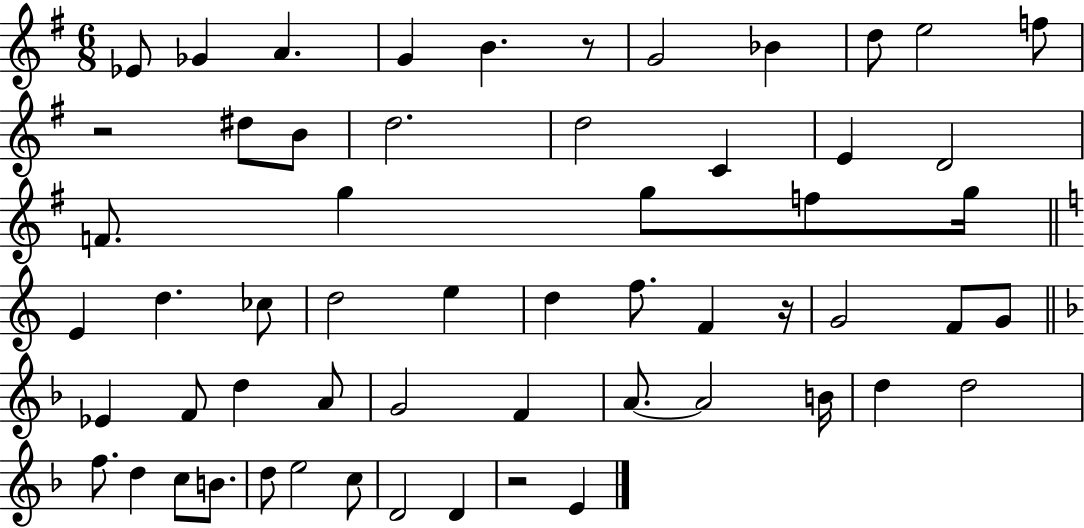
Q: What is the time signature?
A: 6/8